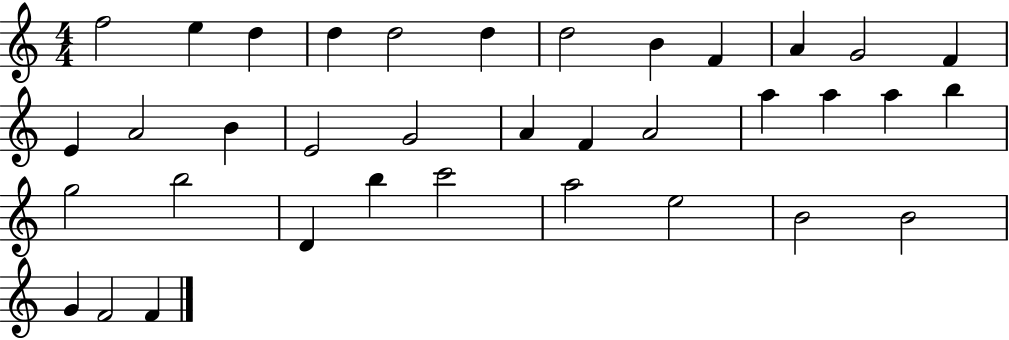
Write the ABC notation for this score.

X:1
T:
M:4/4
L:1/8
K:C
f4 e2 d2 | d2 d4 d2 | d4 B2 F2 | A2 G4 F2 |
E2 A4 B2 | E4 G4 | A2 F2 A4 | a2 a2 a2 b2 |
g4 b4 | D2 b2 c'4 | a4 e4 | B4 B4 |
G2 F4 F2 |]